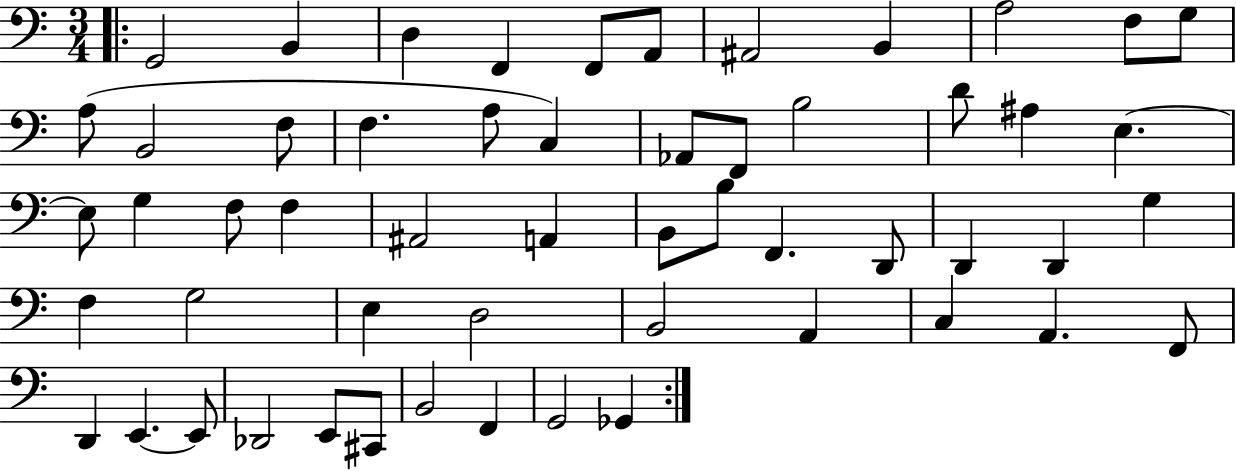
X:1
T:
M:3/4
L:1/8
K:C clef=bass
|: G,,4 B,,2 | D,2 F,,2 F,, A,, | ^A,,4 B,,2 | A,4 F, G, |
(A, B,,4 F, | F,3 A, C,2) | _A,, F,, B,4 | D ^A,2 E,3- |
E, G,2 F, F,2 | ^A,,4 =A,,2 | B,, B, F,,3 D,, | D,,2 D,,2 G,2 |
F,2 G,4 | E,2 D,4 | B,,4 A,,2 | C,2 A,,3 F,, |
D,,2 E,,3- E,, | _D,,4 E,, ^C,, | B,,4 F,,2 | G,,4 _G,,2 :|